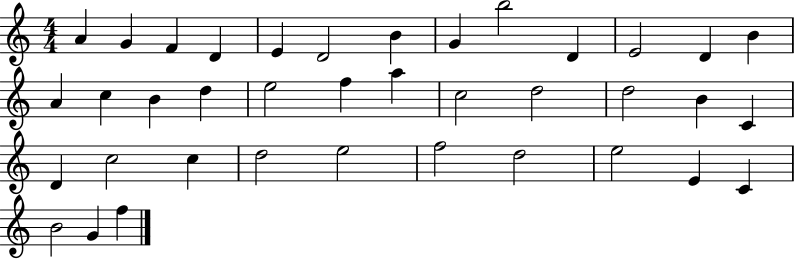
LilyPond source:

{
  \clef treble
  \numericTimeSignature
  \time 4/4
  \key c \major
  a'4 g'4 f'4 d'4 | e'4 d'2 b'4 | g'4 b''2 d'4 | e'2 d'4 b'4 | \break a'4 c''4 b'4 d''4 | e''2 f''4 a''4 | c''2 d''2 | d''2 b'4 c'4 | \break d'4 c''2 c''4 | d''2 e''2 | f''2 d''2 | e''2 e'4 c'4 | \break b'2 g'4 f''4 | \bar "|."
}